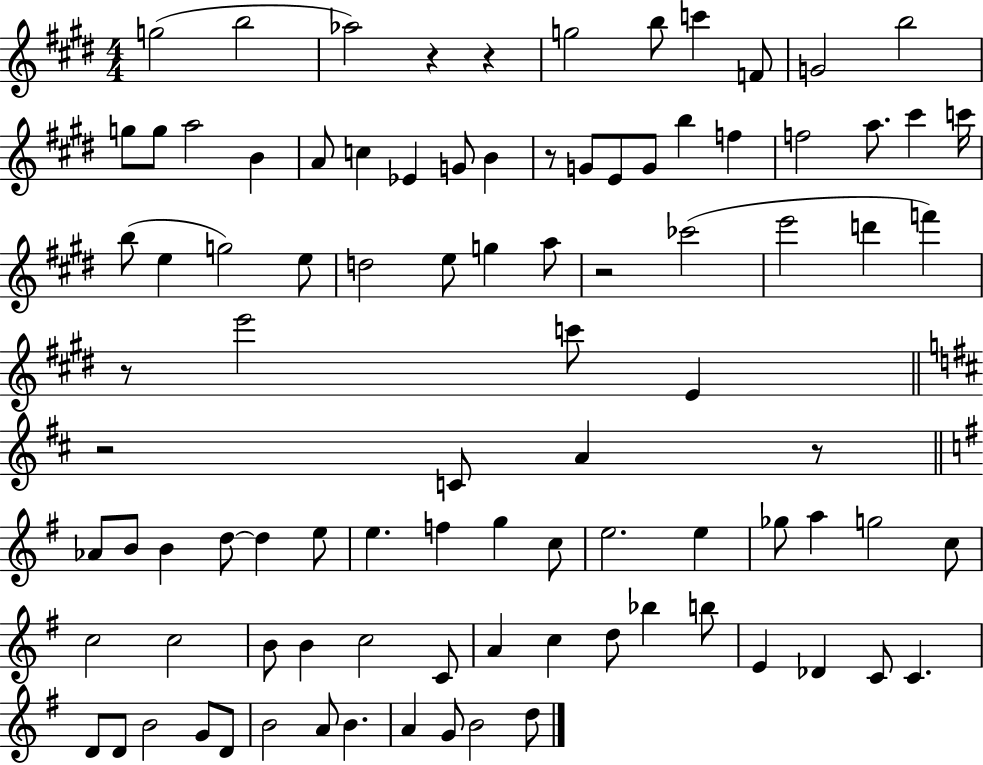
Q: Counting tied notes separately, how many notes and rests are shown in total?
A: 94